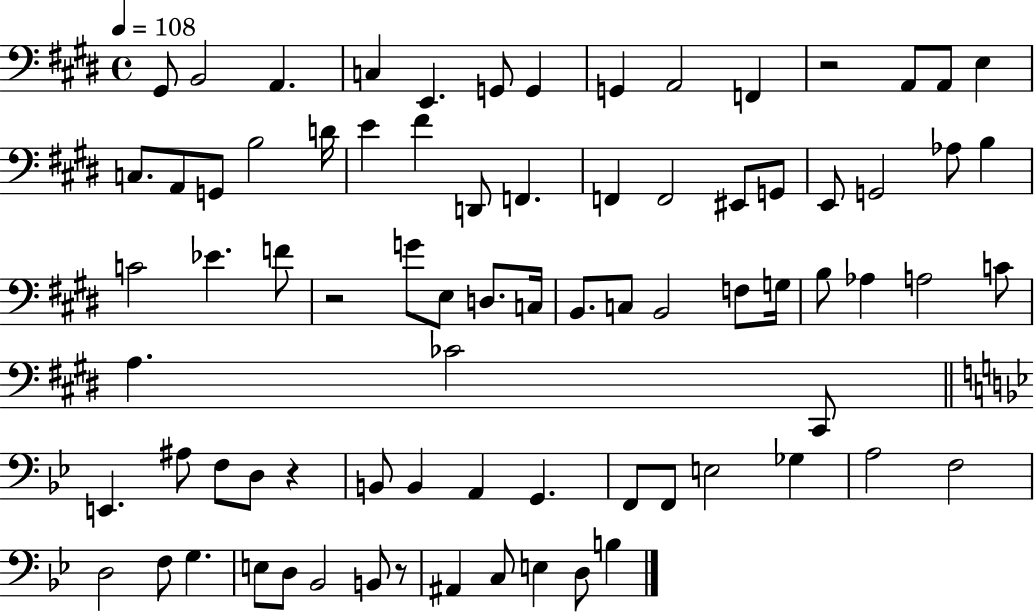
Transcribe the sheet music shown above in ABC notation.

X:1
T:
M:C
L:1/8
Q:1/4=108
K:E clef=bass
G,, B,,4 A,,3 | =C,2 E,,3 =G,, =G,,2 | =G,,2 A,,4 =F,,2 | z4 A,, A,, E,2 |
=C,3/2 A,, =G,, B,4 =D/2 | E2 F2 =D,, =F,,3 | =F,,2 =F,,4 ^E,, =G,, | E,, =G,,4 _A, B,2 |
=C4 _E3 =F | z4 =G E, =D,3/2 =C,/2 | B,,3/2 =C, B,,4 =F, =G,/2 | B, _A,2 =A,4 =C |
A,3 _C4 ^C,, ||
K:Bb clef=bass
=E,,3 ^A, F, D, z2 | =B,, =B,,2 A,,2 G,,3 | F,, F,, =E,4 _G,2 | A,4 F,4 |
D,4 F, G,3 | =E, D, B,,4 =B,, z | ^A,,2 C, =E,2 D, =B,2 |]